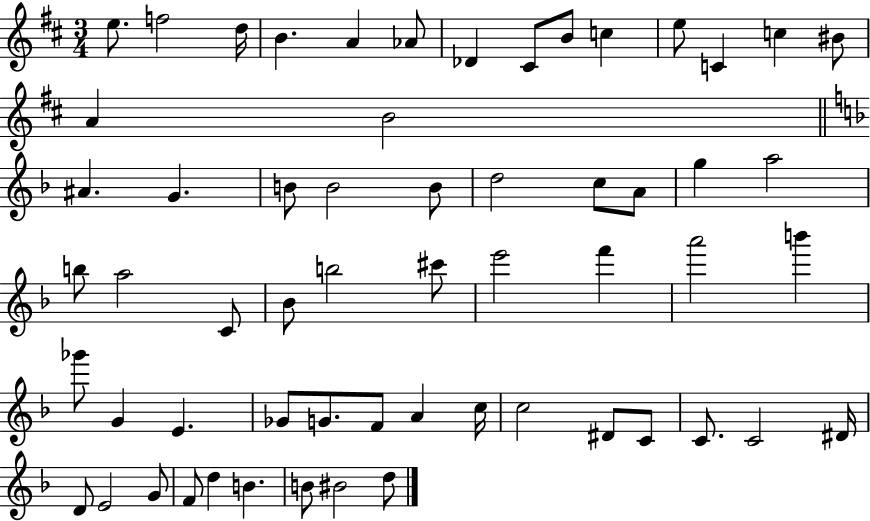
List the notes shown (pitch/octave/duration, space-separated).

E5/e. F5/h D5/s B4/q. A4/q Ab4/e Db4/q C#4/e B4/e C5/q E5/e C4/q C5/q B#4/e A4/q B4/h A#4/q. G4/q. B4/e B4/h B4/e D5/h C5/e A4/e G5/q A5/h B5/e A5/h C4/e Bb4/e B5/h C#6/e E6/h F6/q A6/h B6/q Gb6/e G4/q E4/q. Gb4/e G4/e. F4/e A4/q C5/s C5/h D#4/e C4/e C4/e. C4/h D#4/s D4/e E4/h G4/e F4/e D5/q B4/q. B4/e B#4/h D5/e